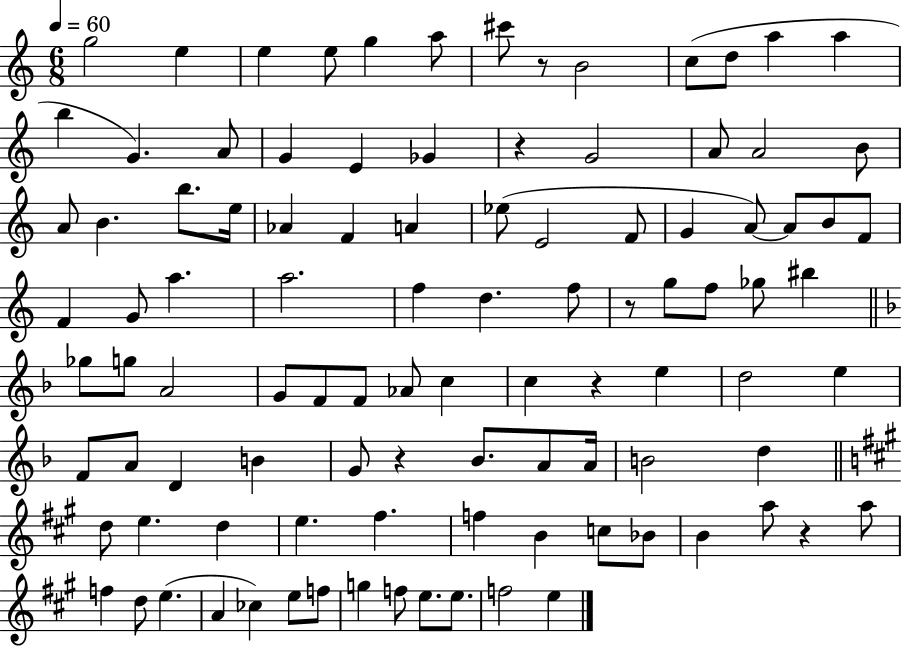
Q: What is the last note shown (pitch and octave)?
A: E5